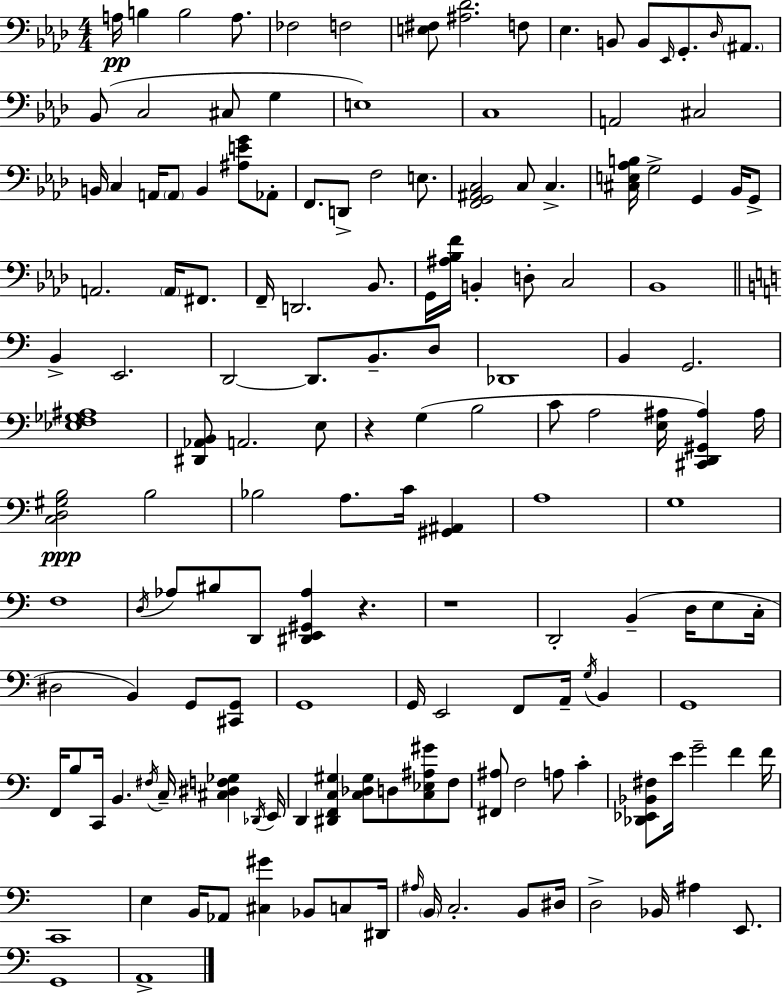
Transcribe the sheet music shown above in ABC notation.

X:1
T:
M:4/4
L:1/8
K:Fm clef=bass
!pp!=A,/2 =B,2 =B,4 =A,3/2 | _F,4 =F,4 | [=E,^F,] [^A,D]6 =F, | E,3 =B,, =B,, {E,,/2} .G,,3/2 {D,/2} ^A,,3/2 |
(B,, C,4 ^C, G,2 | =E,8) | C,8 | =A,,4 ^C,4 |
=B,,/2 C,2 =A,,/2 =A,, =B,,2 [^A,=EG] ._A,, | F,,3/2 !accent!=D,, F,4 =E,3/2 | [F,,G,,^A,,C,]4 C, !accent!C,3 | [^C,=E,A,=B,]/2 !accent!G,4 G,,2 _B,,/2 !accent!G,, |
=A,,6 =A,,/2 ^F,,3/2 | !tenuto!F,,/2 =D,,6 B,,3/2 | G,,/2 [^A,B,F]/2 .=B,,2 .=D, C,4 | B,,8 ||
K:C clef=bass
!accent!B,,2 E,,6 | D,,4- D,,3/2 !tenuto!B,,3/2 D, | _D,,8 | B,,2 G,,6 |
[_E,F,_G,^A,]8 | [^D,,_A,,B,,] =A,,6 E, | z2 (G,2 B,4 | C A,4 [E,^A,]/2 [^C,,D,,^G,,^A,]2) ^A,/2 |
!ppp![C,D,^G,B,]4 B,4 | _B,4 A,3/2 C/2 [^G,,^A,,]2 | A,8 | G,8 |
F,8 | {/D,/2} _A, ^B, D,, [^D,,E,,^G,,_A,]2 z3 | z8 | .D,,4 (!tenuto!B,,2 D,/2 E, .C,/2 |
^D,4 B,,2) G,, [^C,,G,,] | G,,8 | G,,/2 E,,4 F,, !tenuto!A,,/2 {/G,/2} B,,2 | G,,8 |
F,,/2 B, C,,/2 B,,3 {/^F,/2} !tenuto!C,/2 [^C,^D,=F,_G,]2 {/_D,,/2} E,,/2 | D,,2 [^D,,F,,C,^G,]2 [C,_D,^G,] =D, [C,_E,^A,^G] F, | [^F,,^A,] =F,4 =A, .C2 | [_D,,_E,,_B,,^F,] =E/2 !tenuto!G4 =F2 =F/2 |
C,,8 | E,2 B,,/2 _A,, [^C,^G]2 _B,, =C, ^D,,/2 | {^A,/2} B,,/2 .C,6 B,, ^D,/2 | !accent!D,4 _B,,/2 ^A,2 E,,3/2 |
G,,8 | !accent!A,,8 |]